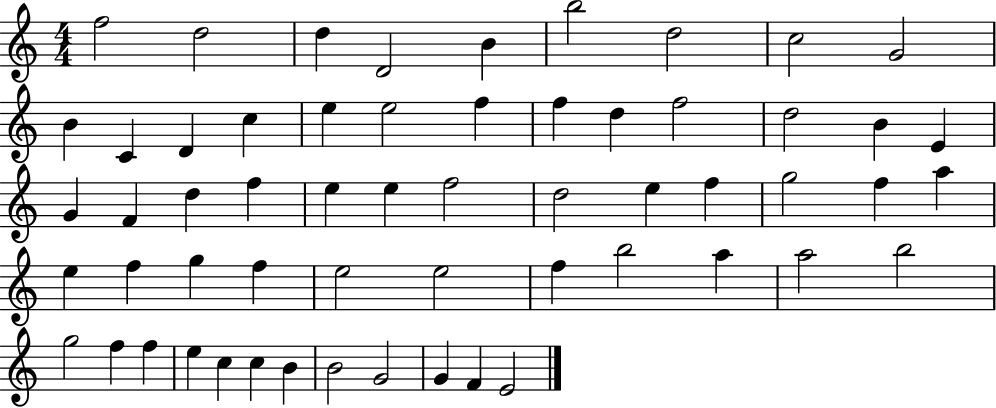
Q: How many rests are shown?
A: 0